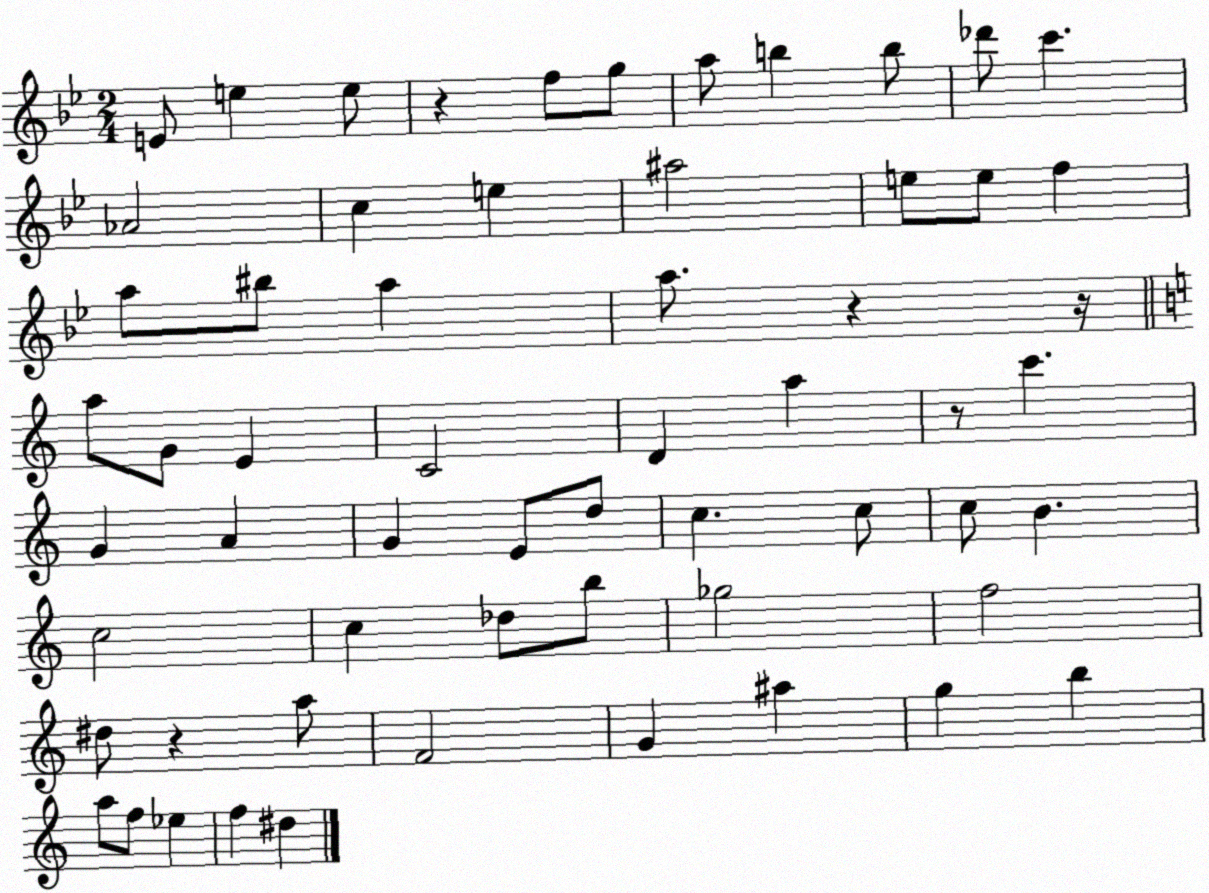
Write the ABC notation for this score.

X:1
T:
M:2/4
L:1/8
K:Bb
=E =e2 =e | z2 f g | a =b2 =b | _d' c'3 |
_A4 | c2 =e2 | ^a4 | =e =e f2 |
a ^b a2 | a3/2 z2 z/2 ||
K:C
a G E2 | C4 | D2 a2 | z c'3 |
G2 A2 | G2 E d | c3 c | c B3 |
c4 | c2 _d b | _g4 | f4 |
^d z2 a | F4 | G2 ^a2 | g2 b2 |
a f _e2 | f2 ^d2 |]